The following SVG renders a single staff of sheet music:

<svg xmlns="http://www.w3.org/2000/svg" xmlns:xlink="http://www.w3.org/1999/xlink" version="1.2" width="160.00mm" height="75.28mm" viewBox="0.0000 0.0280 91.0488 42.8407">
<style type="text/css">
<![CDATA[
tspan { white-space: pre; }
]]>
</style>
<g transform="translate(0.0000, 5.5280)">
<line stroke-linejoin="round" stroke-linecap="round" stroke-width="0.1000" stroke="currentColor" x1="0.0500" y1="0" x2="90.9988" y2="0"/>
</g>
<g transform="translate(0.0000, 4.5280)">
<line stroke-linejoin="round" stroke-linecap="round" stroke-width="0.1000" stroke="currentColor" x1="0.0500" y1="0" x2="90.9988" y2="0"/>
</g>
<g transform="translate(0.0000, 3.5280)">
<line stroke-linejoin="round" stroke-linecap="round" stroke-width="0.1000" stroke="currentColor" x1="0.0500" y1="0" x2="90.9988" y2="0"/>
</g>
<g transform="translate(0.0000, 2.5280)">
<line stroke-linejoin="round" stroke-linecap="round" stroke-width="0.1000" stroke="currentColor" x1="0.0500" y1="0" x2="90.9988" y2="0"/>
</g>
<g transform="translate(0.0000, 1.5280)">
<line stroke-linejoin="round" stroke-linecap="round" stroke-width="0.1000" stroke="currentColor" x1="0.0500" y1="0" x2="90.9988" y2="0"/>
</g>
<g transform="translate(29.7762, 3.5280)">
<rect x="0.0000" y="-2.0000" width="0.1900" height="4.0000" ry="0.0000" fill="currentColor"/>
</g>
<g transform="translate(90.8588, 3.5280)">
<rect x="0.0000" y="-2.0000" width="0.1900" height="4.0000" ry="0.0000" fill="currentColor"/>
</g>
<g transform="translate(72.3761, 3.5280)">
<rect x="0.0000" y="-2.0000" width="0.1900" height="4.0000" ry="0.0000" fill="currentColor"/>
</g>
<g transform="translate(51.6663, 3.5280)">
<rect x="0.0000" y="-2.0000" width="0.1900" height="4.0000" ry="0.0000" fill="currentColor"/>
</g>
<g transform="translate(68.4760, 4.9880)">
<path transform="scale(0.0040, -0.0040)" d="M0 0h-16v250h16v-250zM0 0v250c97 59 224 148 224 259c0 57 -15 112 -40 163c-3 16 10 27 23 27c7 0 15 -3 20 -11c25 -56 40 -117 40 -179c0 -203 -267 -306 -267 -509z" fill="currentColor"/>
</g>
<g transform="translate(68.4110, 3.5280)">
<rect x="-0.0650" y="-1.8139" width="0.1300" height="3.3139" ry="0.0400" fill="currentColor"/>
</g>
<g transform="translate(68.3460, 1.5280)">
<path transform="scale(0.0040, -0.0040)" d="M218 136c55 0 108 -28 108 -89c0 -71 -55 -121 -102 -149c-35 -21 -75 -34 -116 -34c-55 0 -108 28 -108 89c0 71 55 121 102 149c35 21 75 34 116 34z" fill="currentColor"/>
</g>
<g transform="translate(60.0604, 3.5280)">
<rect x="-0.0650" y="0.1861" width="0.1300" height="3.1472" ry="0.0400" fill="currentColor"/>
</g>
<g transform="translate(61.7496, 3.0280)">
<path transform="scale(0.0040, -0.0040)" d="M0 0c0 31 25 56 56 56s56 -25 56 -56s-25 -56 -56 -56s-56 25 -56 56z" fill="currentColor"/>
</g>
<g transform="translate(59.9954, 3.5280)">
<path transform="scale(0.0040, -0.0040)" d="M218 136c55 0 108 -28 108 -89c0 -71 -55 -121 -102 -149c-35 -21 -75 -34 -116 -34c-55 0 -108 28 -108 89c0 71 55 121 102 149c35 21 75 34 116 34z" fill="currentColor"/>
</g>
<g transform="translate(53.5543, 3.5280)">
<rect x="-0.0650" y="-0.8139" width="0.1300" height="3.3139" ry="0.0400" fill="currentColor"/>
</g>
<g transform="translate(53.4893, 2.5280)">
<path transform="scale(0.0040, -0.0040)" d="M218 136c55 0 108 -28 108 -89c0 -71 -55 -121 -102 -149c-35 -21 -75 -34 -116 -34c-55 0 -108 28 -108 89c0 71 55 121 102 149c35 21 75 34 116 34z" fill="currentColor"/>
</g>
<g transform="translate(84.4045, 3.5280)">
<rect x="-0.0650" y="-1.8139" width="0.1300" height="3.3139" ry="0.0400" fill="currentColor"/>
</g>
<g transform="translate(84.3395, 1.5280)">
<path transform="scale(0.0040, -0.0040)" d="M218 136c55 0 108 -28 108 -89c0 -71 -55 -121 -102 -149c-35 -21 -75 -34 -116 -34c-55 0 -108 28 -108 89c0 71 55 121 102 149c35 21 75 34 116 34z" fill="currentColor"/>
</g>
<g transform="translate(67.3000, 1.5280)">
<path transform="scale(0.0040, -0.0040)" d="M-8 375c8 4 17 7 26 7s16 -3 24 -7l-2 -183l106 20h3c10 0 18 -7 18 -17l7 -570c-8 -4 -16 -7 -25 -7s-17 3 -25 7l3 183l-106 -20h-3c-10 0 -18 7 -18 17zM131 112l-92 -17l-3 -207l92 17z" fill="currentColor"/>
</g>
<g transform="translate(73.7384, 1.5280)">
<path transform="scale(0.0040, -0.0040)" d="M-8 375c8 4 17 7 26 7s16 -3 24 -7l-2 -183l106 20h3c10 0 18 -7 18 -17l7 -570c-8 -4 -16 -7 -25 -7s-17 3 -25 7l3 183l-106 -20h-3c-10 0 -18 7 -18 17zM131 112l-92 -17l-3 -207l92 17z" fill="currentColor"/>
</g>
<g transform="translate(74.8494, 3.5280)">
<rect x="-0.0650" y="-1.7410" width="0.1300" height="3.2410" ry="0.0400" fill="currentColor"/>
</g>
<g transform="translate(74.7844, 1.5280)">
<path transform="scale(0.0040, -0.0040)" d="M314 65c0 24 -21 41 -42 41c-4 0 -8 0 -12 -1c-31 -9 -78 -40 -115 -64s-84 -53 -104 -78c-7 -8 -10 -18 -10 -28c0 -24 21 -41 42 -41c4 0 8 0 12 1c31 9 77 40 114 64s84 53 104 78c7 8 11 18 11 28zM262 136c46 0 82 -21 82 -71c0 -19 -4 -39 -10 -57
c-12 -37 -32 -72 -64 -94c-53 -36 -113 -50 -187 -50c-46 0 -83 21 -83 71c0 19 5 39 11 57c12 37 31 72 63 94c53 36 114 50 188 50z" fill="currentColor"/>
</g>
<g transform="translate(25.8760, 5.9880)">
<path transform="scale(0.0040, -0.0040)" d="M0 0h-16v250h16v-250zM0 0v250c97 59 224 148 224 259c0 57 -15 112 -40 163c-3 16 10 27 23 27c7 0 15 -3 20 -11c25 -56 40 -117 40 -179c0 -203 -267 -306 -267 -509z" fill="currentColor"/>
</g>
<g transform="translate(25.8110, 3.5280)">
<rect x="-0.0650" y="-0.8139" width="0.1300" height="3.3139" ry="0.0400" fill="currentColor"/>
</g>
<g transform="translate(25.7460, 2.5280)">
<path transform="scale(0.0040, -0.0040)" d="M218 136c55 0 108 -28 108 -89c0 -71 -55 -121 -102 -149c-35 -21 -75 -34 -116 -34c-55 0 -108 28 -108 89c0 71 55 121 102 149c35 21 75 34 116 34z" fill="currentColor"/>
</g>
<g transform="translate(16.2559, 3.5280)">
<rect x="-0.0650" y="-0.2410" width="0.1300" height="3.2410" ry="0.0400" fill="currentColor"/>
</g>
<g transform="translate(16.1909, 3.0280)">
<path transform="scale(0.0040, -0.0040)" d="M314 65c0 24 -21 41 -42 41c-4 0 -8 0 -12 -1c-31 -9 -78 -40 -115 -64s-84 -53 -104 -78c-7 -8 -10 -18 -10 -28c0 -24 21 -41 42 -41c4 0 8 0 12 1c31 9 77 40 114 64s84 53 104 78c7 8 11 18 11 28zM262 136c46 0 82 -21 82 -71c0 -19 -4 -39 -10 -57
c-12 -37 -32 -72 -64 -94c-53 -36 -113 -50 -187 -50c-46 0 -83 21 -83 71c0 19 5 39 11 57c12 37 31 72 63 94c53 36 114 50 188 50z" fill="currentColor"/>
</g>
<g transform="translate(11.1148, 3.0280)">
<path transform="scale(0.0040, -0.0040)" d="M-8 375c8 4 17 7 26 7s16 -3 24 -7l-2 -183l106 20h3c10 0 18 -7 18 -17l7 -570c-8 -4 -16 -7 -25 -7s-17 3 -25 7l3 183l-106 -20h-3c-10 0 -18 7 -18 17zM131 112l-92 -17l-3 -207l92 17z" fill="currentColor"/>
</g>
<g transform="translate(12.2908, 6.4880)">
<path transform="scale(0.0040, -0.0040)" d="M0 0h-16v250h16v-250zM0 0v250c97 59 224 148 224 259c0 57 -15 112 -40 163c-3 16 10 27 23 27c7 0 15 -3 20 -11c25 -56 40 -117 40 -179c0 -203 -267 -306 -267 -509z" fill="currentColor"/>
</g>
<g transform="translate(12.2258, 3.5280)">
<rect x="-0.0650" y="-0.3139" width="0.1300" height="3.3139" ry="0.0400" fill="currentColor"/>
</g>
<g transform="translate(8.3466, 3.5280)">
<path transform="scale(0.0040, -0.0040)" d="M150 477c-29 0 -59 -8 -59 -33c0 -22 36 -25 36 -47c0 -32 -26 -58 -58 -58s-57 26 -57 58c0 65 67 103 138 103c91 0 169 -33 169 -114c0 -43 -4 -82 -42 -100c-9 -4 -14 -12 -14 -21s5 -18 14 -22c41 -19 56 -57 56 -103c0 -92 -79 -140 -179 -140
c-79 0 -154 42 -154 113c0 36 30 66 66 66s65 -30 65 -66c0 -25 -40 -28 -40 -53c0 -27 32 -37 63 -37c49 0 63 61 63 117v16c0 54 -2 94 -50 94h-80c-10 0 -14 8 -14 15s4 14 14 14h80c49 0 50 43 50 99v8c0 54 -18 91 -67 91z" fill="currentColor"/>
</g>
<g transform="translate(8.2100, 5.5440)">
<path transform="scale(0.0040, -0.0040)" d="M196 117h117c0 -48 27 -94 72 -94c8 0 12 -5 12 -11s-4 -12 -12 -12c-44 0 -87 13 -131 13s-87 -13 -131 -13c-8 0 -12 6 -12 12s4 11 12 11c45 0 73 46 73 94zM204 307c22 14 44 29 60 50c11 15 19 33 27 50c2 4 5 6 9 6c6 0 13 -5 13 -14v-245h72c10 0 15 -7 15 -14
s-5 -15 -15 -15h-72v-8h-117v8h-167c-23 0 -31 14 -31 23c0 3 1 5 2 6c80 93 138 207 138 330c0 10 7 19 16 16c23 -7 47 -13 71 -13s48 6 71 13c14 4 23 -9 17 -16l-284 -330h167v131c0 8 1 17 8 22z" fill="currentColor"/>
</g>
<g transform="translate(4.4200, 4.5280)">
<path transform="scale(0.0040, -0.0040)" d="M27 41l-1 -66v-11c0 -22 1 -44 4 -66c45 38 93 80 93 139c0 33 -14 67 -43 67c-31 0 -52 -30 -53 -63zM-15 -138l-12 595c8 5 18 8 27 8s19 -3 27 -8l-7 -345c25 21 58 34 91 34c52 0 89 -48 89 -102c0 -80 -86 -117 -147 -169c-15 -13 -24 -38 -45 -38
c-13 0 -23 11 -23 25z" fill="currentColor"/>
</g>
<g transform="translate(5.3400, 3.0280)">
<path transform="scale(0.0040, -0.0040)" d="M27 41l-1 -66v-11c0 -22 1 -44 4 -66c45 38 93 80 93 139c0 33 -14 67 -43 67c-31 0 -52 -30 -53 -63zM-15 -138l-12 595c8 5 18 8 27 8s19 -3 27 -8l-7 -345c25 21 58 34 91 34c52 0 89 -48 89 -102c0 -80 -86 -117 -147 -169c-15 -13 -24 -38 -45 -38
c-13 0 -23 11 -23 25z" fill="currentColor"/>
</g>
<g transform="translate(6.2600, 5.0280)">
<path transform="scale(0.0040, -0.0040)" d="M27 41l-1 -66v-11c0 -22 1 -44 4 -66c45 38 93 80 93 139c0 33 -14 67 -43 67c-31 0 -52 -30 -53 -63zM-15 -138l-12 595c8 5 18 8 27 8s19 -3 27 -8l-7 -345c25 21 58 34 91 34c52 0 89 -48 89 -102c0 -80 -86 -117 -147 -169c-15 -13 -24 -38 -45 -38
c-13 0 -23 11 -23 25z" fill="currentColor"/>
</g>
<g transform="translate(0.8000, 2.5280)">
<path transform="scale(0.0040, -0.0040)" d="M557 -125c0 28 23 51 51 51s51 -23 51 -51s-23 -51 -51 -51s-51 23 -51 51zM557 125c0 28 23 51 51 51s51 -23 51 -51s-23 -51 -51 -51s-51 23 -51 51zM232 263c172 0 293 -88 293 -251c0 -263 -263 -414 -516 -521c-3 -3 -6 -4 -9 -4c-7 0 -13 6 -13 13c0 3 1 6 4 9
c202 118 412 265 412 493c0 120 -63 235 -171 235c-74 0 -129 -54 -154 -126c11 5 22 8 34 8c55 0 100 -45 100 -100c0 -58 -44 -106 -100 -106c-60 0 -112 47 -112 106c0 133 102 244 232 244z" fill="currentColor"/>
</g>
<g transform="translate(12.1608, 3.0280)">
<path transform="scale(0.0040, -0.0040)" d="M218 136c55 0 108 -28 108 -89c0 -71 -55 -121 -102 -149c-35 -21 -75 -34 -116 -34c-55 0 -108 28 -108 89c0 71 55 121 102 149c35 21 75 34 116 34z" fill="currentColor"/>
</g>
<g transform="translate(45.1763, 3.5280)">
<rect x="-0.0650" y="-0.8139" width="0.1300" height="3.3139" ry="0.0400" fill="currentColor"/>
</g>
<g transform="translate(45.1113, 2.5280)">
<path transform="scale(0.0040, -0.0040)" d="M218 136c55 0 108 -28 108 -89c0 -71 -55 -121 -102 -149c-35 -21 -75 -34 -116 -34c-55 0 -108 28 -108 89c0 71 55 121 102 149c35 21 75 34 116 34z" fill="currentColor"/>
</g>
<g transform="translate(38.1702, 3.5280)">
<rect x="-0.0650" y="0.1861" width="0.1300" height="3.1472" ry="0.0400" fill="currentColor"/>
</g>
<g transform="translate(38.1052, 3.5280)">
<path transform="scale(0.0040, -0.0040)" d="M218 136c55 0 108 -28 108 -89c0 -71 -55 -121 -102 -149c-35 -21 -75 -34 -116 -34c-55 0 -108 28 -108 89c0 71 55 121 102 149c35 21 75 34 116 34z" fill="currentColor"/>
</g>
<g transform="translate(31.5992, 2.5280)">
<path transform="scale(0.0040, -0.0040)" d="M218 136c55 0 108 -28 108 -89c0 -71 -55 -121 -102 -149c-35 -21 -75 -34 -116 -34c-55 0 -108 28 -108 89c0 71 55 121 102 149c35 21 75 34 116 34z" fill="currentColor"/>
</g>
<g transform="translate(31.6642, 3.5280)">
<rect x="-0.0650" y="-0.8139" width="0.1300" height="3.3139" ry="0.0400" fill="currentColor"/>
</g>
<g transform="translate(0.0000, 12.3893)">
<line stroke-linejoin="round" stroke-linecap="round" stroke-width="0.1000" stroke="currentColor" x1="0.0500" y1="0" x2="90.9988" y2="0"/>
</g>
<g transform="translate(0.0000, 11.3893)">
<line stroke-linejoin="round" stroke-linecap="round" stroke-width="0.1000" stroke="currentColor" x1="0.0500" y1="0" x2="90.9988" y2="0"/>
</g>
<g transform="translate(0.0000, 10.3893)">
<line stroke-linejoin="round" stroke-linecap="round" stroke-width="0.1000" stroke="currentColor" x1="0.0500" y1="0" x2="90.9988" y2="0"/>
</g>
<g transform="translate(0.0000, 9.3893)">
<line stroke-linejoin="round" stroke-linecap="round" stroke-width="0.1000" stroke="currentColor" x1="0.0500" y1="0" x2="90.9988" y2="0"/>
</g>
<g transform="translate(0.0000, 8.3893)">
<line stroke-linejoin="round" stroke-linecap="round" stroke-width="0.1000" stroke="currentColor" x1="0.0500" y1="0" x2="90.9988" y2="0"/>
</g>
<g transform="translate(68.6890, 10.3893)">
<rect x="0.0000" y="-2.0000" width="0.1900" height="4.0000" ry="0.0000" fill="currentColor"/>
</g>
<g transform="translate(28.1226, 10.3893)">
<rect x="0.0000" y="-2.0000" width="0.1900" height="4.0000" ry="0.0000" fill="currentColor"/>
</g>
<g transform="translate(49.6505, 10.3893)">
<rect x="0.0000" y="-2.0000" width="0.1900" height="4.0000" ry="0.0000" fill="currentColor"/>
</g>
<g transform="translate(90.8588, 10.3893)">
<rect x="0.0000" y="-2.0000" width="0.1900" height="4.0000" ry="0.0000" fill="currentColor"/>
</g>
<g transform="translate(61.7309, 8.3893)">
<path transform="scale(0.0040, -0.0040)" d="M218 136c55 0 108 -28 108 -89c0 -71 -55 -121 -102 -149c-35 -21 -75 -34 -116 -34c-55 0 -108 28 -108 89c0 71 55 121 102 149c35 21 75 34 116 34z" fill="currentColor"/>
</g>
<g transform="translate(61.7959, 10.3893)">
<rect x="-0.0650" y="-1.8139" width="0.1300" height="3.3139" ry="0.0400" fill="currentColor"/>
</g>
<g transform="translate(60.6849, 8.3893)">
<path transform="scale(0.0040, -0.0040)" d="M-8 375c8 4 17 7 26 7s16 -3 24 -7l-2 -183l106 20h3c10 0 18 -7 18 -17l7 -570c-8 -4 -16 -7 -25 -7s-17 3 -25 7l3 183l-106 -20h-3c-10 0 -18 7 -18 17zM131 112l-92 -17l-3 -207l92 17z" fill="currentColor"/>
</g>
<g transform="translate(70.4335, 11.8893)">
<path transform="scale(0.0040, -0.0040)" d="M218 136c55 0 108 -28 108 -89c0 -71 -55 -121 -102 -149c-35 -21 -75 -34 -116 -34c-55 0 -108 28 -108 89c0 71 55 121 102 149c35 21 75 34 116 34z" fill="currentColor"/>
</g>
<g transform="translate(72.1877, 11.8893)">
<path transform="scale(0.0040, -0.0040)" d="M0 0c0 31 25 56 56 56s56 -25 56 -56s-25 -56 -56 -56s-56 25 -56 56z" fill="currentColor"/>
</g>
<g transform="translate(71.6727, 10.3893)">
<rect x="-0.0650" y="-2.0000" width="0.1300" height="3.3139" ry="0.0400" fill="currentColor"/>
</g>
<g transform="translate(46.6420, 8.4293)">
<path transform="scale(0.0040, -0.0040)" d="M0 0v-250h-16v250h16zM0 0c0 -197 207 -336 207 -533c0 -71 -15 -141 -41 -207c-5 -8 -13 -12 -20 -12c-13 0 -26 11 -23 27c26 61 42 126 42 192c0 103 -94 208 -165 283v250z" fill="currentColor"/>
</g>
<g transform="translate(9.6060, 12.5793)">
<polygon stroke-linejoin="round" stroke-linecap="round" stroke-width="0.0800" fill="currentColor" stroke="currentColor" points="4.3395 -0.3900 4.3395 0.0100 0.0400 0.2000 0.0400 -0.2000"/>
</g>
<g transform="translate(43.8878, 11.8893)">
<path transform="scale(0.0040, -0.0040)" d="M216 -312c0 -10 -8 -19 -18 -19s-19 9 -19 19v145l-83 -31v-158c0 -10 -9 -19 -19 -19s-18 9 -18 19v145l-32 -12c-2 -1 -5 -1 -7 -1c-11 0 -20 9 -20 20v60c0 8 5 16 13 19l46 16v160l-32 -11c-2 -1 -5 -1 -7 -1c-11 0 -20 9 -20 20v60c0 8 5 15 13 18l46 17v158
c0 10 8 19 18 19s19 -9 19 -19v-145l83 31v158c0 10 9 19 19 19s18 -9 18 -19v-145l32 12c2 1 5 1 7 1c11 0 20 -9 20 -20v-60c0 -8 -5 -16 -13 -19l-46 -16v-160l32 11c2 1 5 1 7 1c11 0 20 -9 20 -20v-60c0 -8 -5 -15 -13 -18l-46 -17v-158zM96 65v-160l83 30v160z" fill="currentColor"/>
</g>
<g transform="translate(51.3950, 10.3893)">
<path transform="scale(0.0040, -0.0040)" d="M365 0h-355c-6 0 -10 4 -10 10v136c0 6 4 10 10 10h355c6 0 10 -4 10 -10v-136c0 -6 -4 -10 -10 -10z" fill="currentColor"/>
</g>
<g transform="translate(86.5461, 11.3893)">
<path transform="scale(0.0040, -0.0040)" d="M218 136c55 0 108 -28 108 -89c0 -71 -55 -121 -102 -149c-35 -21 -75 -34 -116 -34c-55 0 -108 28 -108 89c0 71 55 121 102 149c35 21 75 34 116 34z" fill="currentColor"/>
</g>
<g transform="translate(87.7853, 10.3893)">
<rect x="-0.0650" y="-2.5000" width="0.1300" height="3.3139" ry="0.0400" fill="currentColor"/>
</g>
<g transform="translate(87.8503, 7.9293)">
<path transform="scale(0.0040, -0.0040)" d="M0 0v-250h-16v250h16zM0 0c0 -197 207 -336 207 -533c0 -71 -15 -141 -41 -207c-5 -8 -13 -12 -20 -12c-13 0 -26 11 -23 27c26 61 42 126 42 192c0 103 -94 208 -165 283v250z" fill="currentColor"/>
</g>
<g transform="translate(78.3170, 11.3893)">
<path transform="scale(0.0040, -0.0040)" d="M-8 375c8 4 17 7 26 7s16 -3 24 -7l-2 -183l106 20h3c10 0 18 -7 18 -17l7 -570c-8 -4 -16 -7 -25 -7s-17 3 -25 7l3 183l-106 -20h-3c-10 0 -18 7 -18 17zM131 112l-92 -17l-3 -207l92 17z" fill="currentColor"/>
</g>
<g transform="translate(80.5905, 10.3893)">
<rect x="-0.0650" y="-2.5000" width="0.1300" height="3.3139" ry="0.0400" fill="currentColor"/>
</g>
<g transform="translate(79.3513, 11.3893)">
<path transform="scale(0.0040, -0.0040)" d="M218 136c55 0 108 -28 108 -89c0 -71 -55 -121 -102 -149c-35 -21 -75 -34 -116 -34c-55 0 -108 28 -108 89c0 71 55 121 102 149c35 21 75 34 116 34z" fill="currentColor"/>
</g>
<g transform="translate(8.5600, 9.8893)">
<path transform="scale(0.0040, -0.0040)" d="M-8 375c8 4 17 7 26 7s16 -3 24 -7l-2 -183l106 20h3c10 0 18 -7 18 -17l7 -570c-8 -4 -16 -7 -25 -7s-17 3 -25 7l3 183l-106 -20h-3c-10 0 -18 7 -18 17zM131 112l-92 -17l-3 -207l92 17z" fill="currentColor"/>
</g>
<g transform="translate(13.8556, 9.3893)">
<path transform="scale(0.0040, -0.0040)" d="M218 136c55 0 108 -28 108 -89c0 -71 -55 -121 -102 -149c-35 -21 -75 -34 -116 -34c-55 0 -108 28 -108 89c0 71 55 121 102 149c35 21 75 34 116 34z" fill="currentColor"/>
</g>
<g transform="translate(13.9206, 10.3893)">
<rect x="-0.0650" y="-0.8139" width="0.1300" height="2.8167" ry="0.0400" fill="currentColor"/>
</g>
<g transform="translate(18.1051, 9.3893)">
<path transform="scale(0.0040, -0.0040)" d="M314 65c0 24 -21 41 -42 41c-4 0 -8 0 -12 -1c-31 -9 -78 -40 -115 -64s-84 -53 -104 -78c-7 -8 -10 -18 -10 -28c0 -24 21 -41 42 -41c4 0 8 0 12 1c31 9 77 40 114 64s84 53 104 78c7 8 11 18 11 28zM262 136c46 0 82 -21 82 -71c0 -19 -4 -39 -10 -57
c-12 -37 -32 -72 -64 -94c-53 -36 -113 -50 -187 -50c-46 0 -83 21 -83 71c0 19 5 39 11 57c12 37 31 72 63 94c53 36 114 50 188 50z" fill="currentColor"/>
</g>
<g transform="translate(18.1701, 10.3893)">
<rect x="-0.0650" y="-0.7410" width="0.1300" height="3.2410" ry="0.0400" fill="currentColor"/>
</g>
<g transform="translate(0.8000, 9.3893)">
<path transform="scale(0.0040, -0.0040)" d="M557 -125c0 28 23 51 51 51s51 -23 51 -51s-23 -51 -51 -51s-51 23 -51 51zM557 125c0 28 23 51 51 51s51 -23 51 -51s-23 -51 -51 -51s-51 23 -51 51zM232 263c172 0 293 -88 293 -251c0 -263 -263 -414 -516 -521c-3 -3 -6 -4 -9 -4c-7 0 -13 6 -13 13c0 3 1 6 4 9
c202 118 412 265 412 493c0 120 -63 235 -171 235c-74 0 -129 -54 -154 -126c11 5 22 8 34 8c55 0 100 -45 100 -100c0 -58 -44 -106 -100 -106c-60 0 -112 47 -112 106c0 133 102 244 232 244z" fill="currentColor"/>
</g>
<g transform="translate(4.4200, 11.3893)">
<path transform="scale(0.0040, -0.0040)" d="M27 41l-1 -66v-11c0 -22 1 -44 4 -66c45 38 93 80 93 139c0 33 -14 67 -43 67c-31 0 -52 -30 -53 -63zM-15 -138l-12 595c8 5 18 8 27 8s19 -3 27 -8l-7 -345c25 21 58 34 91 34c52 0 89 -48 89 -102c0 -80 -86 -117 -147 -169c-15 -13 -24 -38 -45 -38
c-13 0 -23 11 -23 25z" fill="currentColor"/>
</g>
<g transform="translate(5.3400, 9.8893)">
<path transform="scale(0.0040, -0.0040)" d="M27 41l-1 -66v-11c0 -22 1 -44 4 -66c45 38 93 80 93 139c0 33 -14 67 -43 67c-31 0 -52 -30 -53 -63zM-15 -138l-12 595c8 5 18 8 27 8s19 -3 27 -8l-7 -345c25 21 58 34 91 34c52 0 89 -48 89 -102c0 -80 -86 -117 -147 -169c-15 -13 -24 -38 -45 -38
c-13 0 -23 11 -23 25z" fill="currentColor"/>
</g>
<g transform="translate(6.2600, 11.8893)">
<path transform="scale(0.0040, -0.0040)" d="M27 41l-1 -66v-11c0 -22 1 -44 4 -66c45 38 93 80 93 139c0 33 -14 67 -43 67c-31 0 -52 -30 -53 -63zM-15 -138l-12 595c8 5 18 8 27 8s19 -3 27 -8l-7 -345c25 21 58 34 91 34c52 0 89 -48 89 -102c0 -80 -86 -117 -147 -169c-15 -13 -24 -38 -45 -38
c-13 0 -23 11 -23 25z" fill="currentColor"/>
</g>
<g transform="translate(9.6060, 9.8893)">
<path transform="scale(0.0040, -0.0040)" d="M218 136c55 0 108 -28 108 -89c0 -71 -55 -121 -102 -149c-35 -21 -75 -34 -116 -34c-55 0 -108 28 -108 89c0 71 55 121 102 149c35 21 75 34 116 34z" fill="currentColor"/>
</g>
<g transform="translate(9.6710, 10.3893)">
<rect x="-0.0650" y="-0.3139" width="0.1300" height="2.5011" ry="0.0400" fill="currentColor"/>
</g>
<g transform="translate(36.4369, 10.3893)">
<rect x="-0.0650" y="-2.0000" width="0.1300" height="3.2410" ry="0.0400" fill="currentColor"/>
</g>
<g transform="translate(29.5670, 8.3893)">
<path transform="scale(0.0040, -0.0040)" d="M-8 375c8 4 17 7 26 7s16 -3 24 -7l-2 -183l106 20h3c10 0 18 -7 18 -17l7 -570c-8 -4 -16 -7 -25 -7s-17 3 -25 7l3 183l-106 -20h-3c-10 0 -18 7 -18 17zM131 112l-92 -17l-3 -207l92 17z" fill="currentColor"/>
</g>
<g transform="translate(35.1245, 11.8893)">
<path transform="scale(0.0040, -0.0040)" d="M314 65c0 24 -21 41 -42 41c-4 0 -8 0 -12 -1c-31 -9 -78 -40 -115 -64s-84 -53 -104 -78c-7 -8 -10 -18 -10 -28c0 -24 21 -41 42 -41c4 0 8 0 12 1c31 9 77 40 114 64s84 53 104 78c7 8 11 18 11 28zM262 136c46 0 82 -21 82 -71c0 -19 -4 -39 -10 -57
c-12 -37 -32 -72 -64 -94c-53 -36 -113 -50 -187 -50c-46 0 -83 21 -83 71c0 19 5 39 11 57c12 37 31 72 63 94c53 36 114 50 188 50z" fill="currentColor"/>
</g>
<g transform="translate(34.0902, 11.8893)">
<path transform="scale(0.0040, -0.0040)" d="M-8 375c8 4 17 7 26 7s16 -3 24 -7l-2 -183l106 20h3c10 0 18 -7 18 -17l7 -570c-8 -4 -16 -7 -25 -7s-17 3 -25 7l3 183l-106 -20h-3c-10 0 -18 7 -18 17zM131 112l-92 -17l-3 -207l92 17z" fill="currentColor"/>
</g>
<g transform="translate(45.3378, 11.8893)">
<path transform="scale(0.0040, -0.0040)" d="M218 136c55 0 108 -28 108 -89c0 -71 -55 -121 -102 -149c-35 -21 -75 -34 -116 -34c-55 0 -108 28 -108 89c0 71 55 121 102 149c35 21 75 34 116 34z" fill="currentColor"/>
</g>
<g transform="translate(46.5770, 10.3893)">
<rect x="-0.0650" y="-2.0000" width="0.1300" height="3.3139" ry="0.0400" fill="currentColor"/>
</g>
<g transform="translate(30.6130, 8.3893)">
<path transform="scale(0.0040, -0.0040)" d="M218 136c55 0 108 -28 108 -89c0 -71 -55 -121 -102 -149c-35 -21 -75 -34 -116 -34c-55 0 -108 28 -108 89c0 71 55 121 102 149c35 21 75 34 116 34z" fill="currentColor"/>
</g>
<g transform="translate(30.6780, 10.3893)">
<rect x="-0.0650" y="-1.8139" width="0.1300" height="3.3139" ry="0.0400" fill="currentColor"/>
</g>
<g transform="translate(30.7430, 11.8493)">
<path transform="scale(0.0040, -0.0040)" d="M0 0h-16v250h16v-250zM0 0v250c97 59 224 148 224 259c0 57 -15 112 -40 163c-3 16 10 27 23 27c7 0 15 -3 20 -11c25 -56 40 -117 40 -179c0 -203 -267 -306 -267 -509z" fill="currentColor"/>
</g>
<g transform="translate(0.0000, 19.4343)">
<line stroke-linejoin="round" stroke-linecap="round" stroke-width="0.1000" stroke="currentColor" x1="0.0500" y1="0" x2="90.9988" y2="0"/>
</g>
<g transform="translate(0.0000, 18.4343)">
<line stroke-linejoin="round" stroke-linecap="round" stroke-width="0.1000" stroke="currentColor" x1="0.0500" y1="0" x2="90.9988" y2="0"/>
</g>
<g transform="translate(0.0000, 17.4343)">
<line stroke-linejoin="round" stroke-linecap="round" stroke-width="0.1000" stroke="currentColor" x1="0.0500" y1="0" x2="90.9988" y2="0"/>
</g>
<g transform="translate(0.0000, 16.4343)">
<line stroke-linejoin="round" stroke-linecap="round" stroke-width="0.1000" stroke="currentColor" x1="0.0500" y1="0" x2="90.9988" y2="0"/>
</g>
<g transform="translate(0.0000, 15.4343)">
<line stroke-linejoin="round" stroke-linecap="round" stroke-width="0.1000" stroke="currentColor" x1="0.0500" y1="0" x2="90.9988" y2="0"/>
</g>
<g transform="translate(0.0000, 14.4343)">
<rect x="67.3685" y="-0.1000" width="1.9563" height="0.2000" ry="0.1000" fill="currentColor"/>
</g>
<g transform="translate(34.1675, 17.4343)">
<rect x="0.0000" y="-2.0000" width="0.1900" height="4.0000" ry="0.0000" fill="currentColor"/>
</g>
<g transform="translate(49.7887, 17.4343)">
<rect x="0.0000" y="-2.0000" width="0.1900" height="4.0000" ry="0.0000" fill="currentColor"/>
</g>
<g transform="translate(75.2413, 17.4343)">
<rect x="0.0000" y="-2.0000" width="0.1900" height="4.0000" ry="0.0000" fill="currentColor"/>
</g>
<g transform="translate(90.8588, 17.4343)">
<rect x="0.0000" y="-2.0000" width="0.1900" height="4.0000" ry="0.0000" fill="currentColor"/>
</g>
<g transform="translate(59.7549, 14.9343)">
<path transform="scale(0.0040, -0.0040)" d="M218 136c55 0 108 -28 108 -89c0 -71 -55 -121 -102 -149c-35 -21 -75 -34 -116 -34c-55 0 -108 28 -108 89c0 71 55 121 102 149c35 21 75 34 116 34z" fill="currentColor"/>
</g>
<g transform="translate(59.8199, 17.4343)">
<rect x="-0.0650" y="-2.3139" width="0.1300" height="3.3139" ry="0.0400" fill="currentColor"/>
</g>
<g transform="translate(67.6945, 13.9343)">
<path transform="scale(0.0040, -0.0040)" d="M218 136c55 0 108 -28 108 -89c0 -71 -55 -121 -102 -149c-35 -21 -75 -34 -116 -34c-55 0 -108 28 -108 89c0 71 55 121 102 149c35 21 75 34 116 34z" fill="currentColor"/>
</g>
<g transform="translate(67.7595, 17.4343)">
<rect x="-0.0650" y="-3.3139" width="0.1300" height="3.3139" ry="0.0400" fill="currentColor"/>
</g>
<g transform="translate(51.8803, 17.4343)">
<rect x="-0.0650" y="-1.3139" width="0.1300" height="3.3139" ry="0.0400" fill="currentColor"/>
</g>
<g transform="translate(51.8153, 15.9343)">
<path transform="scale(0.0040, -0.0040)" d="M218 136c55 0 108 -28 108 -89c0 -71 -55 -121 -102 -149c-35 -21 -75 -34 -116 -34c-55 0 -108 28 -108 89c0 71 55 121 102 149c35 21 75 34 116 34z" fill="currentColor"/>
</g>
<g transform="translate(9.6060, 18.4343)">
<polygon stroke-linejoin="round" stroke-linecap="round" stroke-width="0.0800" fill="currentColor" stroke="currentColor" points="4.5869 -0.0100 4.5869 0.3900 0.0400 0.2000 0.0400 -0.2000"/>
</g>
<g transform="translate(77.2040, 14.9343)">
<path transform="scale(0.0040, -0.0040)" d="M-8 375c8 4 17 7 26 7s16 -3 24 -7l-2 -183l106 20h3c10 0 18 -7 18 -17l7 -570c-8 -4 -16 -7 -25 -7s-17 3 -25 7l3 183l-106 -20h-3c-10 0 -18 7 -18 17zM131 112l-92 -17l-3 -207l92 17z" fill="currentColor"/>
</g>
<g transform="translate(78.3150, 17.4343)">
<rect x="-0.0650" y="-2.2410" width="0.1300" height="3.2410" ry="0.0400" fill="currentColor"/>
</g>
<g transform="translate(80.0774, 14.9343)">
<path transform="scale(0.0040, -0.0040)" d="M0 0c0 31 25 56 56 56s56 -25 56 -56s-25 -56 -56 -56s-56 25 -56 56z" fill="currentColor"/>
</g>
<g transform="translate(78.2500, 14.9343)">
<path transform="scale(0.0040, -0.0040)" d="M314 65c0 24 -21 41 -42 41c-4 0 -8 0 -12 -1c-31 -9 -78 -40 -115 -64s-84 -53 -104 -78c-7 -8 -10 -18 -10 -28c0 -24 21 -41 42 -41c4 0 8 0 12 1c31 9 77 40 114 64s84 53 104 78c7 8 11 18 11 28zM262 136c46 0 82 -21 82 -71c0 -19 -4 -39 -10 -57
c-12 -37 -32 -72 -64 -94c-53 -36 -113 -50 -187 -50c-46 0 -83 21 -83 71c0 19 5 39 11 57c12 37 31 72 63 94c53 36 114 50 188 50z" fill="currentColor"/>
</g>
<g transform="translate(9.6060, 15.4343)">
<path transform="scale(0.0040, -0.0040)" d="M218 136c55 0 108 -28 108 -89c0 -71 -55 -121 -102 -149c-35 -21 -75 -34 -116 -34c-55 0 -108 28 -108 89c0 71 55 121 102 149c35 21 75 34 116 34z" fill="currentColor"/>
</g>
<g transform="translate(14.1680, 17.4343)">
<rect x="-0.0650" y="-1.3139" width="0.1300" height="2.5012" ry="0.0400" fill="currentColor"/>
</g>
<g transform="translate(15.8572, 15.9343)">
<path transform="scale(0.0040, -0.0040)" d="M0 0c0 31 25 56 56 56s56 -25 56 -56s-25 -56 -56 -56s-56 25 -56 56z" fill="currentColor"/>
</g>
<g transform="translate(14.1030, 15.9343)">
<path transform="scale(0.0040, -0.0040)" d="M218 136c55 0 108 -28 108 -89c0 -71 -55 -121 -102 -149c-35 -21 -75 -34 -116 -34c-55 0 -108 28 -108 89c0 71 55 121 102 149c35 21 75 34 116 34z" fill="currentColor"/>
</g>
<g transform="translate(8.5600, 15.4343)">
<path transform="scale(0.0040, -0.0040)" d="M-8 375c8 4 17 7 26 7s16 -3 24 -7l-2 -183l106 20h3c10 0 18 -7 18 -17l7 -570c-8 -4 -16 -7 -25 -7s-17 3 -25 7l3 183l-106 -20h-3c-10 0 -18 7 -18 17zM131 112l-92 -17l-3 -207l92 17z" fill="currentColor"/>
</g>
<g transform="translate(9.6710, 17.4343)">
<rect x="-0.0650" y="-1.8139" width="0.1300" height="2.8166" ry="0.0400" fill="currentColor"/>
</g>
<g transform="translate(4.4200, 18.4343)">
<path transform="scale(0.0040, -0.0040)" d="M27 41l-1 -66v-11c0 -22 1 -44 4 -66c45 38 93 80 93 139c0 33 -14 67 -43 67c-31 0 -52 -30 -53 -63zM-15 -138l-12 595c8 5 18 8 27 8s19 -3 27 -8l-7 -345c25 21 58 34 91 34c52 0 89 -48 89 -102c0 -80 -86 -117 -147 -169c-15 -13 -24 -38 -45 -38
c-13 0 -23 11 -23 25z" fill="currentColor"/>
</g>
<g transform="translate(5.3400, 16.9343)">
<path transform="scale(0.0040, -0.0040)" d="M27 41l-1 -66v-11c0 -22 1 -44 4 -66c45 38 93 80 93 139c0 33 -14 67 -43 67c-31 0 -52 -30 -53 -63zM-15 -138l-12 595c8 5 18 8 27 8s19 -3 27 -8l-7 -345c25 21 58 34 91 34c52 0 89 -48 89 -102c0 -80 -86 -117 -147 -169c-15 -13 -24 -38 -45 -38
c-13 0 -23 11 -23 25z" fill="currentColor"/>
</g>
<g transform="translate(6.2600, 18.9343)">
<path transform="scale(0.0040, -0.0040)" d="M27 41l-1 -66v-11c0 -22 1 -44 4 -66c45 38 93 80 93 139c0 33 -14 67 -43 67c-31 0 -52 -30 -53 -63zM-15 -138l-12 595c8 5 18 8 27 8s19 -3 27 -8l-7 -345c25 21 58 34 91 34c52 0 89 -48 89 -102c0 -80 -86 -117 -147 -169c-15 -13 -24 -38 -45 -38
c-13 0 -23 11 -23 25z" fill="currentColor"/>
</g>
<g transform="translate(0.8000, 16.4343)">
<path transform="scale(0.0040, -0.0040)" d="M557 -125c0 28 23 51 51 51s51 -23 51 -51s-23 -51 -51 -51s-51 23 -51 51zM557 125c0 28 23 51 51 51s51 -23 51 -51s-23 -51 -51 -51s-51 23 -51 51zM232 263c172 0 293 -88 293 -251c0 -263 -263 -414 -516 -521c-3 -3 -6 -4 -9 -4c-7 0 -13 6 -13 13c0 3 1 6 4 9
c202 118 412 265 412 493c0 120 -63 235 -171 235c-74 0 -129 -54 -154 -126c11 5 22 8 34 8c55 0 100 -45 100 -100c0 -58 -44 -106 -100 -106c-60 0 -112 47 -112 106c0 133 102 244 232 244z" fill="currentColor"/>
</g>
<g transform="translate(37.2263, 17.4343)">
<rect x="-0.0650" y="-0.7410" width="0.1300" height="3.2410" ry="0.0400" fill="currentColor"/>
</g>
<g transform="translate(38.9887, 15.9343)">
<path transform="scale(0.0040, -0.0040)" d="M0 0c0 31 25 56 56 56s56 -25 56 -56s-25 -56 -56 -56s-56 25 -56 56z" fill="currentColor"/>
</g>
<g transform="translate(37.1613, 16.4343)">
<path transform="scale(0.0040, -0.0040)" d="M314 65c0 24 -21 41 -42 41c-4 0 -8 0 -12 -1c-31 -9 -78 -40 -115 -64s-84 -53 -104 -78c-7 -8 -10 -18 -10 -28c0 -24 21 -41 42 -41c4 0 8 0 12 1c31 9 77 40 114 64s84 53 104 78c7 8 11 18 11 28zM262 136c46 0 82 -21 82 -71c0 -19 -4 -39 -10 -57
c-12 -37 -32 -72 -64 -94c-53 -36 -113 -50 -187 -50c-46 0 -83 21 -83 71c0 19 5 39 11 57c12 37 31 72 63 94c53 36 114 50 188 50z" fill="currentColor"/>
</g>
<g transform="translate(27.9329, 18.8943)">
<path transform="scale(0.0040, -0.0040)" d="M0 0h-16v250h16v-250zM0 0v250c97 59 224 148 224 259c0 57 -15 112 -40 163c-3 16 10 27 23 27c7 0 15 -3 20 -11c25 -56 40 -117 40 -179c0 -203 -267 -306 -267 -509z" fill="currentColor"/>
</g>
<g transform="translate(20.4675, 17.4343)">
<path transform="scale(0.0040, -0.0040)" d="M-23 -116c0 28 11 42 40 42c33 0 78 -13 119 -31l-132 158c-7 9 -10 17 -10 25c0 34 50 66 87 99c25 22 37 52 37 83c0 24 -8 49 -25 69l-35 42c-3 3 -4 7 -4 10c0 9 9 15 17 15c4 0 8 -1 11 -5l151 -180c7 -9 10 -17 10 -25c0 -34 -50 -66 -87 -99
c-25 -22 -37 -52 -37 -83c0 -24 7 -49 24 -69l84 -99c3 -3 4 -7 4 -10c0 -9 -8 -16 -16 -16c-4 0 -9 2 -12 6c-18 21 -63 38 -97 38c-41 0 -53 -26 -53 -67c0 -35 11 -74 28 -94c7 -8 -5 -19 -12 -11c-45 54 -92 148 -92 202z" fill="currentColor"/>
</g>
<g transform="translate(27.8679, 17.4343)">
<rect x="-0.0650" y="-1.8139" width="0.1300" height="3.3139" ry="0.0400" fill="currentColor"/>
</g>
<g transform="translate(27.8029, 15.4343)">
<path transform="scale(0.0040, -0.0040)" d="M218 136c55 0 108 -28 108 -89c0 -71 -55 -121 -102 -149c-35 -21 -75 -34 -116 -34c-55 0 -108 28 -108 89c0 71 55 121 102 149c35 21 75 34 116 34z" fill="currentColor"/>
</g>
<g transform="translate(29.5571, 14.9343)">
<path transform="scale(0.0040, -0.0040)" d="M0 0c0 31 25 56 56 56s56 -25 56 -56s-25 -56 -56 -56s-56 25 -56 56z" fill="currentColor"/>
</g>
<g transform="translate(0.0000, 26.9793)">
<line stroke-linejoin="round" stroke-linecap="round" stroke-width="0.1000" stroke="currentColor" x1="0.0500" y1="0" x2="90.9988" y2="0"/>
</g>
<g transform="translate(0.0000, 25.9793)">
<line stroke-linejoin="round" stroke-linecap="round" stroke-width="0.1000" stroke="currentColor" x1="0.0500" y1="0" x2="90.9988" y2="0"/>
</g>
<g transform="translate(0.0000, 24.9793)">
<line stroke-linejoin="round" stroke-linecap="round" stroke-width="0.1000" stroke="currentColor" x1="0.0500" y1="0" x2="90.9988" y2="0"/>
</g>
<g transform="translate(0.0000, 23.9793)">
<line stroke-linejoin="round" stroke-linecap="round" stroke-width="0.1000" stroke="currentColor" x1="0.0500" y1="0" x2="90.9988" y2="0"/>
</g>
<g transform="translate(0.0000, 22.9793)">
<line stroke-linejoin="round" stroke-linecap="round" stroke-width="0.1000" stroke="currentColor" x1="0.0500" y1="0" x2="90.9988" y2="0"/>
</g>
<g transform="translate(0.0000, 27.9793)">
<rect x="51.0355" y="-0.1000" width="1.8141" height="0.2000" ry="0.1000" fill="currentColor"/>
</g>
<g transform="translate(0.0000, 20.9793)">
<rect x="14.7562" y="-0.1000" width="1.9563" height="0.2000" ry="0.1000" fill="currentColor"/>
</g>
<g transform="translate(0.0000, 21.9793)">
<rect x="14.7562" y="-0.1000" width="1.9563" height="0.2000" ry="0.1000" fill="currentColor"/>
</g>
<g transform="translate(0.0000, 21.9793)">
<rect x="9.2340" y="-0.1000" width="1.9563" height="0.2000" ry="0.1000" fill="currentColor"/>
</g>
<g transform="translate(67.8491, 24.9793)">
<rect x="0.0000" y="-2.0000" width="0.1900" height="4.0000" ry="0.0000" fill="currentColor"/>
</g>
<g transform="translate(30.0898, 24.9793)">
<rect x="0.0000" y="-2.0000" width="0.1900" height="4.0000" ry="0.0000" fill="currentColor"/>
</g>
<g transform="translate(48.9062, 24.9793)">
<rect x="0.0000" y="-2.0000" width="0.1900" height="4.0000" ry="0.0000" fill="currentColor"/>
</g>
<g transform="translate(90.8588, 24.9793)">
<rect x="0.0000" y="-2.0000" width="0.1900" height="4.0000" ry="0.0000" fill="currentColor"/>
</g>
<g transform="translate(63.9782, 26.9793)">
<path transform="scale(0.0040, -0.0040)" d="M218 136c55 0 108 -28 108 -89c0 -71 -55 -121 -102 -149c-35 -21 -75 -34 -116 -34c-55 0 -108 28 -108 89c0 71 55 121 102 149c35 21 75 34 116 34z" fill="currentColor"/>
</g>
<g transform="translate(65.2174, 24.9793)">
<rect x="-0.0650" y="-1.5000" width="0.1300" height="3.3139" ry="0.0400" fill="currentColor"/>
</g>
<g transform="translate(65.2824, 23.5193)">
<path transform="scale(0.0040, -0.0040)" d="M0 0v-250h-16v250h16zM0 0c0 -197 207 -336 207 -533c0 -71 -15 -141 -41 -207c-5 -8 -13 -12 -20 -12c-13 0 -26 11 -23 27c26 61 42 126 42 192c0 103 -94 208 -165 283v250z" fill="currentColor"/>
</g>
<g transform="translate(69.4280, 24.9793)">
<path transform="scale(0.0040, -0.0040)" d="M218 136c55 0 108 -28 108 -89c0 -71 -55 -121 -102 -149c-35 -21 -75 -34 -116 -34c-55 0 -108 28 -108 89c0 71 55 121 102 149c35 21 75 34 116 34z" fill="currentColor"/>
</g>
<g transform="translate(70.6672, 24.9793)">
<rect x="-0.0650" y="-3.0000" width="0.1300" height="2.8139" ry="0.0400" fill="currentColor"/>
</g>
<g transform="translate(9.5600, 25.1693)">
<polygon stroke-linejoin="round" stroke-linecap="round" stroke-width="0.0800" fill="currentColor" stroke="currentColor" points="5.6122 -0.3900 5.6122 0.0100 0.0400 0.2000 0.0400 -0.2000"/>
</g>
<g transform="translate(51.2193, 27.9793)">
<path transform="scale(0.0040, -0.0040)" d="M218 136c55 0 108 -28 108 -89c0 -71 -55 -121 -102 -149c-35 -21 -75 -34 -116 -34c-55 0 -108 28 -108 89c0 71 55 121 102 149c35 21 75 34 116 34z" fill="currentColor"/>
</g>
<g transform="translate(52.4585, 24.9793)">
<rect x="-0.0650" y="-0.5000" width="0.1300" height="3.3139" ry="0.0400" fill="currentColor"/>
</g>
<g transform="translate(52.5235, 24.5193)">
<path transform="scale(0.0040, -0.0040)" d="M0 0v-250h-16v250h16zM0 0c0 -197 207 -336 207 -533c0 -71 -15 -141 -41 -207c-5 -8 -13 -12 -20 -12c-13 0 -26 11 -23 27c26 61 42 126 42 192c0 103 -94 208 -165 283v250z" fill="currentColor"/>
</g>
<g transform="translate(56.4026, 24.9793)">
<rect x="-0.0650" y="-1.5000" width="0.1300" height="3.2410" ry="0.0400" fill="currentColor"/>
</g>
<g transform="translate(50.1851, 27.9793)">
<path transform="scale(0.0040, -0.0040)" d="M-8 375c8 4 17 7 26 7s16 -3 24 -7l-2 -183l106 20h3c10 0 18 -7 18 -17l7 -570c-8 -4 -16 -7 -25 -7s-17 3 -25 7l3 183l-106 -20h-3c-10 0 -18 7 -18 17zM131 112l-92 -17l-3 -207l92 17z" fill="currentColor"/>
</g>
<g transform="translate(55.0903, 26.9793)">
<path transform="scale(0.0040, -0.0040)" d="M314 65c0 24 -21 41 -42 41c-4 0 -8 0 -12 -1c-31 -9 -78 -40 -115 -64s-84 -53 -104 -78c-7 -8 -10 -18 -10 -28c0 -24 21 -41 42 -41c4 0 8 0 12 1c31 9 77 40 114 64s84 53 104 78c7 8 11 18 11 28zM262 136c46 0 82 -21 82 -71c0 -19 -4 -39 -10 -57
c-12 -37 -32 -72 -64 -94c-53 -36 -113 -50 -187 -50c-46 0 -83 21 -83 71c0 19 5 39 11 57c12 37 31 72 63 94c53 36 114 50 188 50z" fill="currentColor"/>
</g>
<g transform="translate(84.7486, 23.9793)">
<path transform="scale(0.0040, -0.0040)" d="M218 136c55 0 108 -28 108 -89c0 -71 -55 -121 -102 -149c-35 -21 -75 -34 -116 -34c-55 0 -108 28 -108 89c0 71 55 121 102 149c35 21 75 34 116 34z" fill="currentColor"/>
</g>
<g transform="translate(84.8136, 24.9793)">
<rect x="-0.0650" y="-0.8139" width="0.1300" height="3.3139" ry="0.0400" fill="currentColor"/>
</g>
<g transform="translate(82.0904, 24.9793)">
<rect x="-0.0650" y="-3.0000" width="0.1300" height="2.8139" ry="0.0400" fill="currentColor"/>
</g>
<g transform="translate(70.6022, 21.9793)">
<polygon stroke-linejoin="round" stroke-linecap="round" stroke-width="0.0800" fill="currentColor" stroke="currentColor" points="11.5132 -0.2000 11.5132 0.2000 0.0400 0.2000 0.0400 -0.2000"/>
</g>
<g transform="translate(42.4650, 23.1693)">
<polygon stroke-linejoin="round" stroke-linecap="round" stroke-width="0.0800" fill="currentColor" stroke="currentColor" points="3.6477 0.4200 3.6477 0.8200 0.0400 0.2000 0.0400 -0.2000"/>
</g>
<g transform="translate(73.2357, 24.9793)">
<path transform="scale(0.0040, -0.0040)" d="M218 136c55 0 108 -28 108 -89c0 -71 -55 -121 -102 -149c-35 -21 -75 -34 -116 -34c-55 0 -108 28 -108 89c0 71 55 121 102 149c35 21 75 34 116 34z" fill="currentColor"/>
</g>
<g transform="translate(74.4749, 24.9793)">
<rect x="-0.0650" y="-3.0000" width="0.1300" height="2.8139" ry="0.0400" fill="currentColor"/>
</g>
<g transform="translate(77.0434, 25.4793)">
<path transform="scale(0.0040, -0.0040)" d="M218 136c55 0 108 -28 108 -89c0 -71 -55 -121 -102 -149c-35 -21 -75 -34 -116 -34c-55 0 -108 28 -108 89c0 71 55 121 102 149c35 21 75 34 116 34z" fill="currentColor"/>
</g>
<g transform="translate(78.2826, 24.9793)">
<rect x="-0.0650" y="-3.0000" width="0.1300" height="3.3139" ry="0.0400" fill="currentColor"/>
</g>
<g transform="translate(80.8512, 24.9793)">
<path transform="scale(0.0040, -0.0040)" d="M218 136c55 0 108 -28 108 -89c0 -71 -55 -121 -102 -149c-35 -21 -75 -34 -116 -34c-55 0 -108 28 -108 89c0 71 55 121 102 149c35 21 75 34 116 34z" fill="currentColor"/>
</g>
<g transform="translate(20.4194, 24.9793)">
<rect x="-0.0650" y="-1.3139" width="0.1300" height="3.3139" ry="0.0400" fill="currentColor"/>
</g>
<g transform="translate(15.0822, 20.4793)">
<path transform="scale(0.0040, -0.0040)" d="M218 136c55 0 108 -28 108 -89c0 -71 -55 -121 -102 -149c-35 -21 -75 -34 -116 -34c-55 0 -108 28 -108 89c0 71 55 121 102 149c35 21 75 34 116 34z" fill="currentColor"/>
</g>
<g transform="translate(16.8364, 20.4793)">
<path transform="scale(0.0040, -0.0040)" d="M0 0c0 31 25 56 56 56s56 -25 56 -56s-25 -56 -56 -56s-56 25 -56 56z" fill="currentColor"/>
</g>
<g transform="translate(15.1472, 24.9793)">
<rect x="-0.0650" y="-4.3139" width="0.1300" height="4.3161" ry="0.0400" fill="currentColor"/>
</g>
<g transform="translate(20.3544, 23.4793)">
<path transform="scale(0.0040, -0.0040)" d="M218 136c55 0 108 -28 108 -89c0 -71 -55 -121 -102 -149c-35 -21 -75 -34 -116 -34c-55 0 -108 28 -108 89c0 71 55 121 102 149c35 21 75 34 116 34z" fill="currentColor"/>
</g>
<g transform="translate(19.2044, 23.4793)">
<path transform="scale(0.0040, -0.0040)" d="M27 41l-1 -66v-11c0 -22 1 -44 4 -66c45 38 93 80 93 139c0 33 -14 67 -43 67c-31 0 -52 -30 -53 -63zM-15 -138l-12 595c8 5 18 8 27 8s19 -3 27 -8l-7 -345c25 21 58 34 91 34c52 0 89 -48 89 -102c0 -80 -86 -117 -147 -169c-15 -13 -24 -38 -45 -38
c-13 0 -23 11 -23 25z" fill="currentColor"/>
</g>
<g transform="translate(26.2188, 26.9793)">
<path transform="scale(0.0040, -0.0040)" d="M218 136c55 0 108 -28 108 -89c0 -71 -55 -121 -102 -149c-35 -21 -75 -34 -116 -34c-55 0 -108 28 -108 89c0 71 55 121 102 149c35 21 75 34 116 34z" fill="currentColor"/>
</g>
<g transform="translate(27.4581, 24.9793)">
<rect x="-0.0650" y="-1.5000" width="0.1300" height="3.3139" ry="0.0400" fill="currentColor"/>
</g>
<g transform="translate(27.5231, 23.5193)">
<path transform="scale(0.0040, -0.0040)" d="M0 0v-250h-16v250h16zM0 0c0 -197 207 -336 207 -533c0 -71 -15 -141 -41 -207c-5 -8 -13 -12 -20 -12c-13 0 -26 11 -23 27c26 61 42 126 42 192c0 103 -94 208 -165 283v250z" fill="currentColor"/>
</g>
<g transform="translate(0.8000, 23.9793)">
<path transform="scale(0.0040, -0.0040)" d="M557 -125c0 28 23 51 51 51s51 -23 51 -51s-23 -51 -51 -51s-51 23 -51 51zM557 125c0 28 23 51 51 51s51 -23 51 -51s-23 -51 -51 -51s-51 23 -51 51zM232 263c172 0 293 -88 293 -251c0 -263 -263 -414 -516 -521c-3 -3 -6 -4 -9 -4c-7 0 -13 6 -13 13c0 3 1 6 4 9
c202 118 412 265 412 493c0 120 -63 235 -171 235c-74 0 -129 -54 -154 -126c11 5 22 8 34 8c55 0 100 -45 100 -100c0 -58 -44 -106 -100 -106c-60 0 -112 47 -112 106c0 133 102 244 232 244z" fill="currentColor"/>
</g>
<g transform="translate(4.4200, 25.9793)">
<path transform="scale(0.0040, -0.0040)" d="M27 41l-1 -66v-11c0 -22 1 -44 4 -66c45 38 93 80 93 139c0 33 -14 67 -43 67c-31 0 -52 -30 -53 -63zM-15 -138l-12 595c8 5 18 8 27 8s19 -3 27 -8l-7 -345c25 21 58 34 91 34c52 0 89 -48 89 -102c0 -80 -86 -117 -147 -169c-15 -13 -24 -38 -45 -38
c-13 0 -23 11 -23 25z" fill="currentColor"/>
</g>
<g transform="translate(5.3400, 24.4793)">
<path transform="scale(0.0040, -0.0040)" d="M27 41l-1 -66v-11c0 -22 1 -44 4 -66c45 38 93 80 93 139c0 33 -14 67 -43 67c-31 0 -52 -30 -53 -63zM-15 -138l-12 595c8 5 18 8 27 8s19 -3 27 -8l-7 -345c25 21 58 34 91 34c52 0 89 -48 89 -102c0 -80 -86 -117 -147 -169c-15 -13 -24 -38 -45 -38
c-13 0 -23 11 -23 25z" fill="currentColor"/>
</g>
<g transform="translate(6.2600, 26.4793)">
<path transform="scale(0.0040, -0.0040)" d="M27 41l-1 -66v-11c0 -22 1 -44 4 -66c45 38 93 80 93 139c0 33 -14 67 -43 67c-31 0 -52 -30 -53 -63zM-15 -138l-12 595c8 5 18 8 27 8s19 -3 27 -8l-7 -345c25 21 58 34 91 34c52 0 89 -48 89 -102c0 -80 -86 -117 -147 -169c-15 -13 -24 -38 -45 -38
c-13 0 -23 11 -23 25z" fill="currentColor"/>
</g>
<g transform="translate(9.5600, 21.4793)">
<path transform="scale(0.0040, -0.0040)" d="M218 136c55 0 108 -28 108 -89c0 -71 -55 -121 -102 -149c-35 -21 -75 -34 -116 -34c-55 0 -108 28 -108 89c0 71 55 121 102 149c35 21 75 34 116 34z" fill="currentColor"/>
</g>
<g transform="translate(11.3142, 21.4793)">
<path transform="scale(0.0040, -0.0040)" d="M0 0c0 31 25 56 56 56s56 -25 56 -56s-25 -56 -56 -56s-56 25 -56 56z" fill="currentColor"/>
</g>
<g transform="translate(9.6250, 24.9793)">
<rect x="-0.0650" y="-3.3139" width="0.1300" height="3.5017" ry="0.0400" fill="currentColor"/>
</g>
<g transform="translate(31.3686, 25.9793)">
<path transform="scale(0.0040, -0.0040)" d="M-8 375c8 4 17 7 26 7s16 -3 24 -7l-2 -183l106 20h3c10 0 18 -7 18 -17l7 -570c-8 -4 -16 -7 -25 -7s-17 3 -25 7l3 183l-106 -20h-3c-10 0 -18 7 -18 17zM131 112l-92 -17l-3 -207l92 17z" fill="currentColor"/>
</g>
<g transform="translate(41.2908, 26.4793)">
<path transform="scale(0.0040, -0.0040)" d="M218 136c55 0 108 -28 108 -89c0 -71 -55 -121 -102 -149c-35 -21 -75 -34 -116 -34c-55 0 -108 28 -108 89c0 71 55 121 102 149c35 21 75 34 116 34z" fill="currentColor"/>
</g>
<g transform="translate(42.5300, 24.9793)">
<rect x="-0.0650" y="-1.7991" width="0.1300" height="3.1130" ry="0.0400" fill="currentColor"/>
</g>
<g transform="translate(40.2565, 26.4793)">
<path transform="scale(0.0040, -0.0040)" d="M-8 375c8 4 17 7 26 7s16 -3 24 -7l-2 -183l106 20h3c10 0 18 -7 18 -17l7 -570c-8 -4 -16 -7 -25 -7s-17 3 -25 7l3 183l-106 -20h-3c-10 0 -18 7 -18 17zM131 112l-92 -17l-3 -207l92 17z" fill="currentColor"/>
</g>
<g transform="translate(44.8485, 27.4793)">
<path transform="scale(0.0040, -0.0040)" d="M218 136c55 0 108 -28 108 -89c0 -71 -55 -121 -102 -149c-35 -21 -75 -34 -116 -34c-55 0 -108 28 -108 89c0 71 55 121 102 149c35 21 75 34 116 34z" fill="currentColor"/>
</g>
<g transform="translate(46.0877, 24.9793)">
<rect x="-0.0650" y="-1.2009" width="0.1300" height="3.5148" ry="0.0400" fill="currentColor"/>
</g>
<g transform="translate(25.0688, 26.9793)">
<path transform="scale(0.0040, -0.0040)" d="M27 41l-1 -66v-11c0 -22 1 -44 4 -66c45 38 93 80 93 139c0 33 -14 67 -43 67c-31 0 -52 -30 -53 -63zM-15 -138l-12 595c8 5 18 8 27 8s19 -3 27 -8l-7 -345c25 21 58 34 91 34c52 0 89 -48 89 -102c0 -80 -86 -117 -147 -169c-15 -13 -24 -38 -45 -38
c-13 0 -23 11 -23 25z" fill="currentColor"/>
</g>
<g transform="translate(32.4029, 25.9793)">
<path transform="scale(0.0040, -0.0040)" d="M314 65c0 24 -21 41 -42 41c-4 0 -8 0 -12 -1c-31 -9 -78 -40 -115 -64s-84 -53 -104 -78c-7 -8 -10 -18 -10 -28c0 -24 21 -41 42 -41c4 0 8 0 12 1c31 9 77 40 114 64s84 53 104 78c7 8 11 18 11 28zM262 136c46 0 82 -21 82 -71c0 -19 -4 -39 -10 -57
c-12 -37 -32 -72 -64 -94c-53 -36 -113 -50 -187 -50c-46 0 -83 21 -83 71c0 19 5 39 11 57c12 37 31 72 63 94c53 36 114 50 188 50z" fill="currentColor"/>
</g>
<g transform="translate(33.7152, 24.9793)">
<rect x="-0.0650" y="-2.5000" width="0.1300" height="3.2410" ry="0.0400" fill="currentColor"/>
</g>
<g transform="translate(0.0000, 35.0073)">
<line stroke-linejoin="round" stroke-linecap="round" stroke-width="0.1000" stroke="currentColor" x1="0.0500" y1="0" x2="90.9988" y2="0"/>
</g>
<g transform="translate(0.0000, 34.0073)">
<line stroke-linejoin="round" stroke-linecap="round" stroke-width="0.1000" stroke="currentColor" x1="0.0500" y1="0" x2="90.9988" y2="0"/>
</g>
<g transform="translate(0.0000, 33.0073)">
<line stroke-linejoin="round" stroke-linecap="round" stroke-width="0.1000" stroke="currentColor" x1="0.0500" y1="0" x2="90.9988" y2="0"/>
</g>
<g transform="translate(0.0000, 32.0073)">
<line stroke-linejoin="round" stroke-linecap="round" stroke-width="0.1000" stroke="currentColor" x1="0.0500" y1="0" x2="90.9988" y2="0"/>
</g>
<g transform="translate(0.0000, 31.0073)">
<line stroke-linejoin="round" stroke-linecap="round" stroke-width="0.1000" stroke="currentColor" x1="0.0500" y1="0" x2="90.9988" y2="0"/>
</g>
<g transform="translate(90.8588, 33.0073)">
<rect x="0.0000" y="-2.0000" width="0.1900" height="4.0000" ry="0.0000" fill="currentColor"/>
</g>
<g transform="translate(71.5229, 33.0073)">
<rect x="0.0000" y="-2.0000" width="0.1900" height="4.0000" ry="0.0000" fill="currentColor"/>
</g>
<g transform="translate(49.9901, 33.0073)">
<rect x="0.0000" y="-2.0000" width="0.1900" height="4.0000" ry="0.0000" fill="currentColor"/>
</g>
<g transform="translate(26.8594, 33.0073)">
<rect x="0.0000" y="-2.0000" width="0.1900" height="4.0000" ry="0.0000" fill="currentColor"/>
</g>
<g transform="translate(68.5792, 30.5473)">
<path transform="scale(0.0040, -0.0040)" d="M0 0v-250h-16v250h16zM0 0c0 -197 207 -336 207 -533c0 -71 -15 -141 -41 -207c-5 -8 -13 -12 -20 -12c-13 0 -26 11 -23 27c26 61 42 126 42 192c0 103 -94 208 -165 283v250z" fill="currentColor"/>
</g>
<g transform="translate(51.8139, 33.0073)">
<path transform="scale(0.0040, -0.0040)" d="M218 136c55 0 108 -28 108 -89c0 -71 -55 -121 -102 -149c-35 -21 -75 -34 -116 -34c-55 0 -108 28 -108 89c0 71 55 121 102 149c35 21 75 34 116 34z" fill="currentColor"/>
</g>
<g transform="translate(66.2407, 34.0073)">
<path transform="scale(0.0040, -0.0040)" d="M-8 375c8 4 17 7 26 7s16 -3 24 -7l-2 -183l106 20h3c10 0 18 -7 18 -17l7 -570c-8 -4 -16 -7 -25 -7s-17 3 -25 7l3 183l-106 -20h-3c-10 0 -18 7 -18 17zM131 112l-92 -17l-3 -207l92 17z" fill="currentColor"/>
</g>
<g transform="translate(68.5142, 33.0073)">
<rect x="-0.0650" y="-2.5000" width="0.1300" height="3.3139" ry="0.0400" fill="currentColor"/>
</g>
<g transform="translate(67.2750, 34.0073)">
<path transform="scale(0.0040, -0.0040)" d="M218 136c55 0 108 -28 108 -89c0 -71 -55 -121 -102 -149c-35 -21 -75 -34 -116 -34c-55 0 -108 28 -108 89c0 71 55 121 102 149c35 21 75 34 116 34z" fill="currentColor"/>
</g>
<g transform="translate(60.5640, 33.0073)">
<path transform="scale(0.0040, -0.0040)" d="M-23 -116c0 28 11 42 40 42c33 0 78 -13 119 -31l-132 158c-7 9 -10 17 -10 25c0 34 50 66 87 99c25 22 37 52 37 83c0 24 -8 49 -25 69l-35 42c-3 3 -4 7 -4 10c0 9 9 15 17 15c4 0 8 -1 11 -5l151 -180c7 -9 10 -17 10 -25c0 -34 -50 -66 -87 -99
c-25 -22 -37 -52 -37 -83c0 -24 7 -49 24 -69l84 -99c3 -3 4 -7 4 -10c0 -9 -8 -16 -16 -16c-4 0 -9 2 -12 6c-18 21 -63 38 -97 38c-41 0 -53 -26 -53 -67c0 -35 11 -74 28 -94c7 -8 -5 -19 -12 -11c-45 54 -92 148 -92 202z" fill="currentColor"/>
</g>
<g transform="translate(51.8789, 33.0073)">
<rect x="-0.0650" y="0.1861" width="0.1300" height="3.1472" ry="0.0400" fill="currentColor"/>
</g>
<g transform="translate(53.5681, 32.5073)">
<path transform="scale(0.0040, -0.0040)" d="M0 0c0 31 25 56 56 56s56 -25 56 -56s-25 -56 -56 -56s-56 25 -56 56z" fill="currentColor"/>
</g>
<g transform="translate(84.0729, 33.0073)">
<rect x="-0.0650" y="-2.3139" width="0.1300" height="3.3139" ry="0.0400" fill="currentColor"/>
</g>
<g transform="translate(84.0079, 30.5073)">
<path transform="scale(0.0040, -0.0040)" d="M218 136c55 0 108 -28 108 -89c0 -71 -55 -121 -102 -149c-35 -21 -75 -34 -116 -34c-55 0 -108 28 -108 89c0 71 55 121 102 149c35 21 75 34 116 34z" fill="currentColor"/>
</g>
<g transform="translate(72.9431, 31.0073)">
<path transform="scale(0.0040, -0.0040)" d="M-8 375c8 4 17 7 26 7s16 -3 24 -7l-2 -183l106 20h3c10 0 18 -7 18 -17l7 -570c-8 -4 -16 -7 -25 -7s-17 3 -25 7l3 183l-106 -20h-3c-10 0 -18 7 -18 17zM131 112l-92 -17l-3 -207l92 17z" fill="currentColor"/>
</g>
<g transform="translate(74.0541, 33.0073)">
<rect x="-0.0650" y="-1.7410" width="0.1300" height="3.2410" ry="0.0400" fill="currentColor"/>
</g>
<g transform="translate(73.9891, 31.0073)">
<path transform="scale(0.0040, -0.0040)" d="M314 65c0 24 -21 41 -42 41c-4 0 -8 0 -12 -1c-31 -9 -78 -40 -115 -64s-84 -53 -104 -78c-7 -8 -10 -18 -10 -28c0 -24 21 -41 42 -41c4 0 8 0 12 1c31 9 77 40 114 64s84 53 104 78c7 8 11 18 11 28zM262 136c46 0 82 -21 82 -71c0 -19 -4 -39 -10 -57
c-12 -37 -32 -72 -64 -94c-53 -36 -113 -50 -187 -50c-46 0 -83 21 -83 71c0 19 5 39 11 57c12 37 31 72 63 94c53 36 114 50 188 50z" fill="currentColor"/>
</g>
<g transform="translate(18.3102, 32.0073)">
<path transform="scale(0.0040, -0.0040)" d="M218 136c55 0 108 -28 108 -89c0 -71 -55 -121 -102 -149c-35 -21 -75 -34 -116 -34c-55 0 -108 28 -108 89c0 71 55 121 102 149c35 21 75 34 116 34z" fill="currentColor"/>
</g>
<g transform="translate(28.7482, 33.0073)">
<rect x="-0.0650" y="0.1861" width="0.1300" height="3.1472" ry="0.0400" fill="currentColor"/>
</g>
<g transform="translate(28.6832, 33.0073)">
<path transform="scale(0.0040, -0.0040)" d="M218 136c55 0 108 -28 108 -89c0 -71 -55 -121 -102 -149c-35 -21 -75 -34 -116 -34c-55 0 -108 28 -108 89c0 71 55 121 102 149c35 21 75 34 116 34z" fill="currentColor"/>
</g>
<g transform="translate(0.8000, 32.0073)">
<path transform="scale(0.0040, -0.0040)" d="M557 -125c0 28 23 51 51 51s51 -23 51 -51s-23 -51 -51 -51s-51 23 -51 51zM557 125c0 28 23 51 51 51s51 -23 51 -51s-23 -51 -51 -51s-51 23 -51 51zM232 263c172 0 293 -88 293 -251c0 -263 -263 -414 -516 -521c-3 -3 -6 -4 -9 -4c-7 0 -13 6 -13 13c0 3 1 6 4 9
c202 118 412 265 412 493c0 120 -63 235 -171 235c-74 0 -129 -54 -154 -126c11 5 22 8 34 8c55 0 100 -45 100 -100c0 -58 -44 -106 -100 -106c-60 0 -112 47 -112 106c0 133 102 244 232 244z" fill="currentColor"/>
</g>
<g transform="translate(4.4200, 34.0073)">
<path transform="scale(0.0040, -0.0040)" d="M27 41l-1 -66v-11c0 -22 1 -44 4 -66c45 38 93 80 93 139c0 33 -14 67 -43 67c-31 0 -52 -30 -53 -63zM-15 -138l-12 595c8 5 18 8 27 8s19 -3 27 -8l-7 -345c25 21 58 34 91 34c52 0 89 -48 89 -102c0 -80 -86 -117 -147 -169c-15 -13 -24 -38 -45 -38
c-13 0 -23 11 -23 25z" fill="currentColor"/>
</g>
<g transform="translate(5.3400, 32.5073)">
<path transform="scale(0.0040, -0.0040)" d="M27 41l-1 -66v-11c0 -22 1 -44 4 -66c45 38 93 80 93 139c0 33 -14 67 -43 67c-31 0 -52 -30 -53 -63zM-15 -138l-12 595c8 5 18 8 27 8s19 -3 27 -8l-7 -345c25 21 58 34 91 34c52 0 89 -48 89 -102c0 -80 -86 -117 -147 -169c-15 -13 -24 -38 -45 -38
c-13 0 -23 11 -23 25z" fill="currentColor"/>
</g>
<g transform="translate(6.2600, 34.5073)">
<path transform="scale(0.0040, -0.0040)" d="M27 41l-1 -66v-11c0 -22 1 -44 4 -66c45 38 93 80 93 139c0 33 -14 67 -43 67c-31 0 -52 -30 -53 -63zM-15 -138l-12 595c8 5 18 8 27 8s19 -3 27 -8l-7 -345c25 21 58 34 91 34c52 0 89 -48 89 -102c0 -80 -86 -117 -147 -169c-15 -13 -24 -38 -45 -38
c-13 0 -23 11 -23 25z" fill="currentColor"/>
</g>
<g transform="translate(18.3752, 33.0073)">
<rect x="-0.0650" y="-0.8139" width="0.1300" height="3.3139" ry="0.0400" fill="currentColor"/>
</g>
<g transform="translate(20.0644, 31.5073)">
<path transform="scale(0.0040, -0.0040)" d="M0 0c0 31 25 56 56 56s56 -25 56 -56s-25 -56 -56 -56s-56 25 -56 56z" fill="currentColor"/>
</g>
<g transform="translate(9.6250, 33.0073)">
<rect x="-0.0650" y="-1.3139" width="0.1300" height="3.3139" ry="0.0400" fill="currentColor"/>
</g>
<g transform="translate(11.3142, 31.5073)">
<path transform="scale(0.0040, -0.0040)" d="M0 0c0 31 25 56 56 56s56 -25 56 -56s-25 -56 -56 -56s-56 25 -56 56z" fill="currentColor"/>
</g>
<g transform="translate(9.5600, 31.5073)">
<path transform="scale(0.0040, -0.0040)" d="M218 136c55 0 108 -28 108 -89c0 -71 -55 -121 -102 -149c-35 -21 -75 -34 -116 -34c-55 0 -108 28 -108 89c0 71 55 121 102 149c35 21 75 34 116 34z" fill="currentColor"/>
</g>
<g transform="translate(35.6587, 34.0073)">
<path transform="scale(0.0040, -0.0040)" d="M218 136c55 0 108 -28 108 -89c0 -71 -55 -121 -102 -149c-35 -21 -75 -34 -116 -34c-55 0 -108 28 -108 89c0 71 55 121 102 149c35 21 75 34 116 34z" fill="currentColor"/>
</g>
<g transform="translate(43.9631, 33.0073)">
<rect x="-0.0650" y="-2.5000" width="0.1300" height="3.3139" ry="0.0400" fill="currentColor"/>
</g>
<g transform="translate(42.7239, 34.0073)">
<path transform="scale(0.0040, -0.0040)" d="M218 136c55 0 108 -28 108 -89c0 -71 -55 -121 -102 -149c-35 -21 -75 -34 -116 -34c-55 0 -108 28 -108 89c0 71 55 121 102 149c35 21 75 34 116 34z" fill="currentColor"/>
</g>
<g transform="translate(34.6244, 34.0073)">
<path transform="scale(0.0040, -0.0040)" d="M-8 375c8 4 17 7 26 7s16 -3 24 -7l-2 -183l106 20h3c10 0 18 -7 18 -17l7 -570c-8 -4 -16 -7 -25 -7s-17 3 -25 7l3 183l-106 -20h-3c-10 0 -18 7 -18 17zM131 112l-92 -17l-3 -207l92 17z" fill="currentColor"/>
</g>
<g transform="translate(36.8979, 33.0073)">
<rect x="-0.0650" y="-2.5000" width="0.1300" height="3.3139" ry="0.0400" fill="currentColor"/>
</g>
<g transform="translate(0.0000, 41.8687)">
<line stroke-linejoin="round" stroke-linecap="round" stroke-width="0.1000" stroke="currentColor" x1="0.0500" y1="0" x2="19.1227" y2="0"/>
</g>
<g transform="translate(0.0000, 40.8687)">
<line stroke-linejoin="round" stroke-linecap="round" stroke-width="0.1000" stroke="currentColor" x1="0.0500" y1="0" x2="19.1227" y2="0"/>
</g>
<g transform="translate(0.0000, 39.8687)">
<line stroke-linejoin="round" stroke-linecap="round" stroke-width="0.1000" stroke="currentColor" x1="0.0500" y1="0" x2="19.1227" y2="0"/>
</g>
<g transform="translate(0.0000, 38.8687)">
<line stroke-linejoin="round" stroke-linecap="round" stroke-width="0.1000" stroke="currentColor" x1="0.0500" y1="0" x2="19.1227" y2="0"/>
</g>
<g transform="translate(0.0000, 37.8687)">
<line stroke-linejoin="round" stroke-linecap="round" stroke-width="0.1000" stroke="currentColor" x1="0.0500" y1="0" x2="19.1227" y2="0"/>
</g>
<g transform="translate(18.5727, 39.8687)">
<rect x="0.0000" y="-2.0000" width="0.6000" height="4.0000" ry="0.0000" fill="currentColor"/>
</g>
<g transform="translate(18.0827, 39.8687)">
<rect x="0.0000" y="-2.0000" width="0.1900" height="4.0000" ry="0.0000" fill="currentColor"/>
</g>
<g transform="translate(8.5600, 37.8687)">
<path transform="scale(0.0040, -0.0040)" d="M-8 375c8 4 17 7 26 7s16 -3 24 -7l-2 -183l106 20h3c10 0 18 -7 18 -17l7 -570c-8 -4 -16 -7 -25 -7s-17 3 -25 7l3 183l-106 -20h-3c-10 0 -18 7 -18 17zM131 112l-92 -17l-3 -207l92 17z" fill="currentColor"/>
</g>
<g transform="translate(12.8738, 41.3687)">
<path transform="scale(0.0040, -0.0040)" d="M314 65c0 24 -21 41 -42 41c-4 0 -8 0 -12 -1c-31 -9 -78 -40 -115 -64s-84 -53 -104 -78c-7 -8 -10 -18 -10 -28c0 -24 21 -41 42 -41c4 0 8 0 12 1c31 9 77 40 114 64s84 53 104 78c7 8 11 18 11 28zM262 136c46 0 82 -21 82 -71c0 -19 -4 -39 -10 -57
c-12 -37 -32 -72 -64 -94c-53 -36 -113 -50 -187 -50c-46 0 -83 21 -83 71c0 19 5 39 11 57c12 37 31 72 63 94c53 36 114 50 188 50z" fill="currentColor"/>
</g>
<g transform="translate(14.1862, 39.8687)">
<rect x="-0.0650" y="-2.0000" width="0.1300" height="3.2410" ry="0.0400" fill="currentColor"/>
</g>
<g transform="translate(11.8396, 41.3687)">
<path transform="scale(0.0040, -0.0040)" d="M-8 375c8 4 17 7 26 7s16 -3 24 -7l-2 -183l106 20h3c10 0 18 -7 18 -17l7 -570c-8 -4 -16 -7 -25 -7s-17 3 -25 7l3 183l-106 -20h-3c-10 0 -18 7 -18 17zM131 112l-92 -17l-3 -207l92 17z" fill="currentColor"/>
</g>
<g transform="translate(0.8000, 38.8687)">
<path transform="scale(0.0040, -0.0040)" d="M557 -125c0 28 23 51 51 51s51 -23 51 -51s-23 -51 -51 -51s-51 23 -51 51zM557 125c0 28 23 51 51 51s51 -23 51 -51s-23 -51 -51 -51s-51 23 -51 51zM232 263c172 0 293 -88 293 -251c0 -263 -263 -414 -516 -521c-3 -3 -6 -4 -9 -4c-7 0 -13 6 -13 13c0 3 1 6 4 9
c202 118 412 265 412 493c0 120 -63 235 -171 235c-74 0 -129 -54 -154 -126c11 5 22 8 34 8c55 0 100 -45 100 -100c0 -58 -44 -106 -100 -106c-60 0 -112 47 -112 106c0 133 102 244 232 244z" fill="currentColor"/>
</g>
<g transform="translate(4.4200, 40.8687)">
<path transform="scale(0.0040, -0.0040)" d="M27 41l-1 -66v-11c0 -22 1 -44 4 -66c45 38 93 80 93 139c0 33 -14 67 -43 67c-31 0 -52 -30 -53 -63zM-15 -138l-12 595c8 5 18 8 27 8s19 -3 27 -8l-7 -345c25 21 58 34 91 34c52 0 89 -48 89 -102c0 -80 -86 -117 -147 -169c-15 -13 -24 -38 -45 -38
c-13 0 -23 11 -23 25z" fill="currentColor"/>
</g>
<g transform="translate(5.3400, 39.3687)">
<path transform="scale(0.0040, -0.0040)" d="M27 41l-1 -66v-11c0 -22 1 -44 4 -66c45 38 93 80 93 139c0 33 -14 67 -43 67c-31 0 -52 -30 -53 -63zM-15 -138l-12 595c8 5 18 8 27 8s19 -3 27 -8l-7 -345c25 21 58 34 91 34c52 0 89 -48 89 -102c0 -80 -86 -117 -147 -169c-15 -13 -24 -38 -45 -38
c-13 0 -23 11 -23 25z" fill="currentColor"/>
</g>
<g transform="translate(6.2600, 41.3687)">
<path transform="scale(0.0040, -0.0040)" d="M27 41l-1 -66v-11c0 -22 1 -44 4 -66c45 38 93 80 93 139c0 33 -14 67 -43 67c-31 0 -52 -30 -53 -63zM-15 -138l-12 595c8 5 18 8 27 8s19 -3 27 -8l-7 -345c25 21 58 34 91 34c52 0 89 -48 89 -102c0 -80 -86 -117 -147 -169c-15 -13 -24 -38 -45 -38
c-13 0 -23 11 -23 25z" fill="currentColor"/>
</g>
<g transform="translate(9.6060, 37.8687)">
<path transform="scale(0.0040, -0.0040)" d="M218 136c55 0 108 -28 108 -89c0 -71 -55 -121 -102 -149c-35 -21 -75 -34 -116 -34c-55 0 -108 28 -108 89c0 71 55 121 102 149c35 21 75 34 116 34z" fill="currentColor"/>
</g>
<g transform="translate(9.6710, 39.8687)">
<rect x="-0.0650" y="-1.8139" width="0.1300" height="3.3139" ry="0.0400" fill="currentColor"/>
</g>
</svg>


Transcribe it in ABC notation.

X:1
T:
M:3/4
L:1/8
K:Eb clef=bass
=E, =E,4 F, | F,2 D,2 F,2 | F,2 D,3 =A, | =A,4 =A,2 |
=E, F, F,4 | =A, =A,,4 ^A,, | z4 =A,2 | A,,3 =B,,2 =B,, |
=A, G,3/2 z2 =A,3/2 | F,6 | G,2 B,2 D2 | =B,6 |
D3/2 F3/2 _G,2 _G,, | =B,,4 =A,, F,, | =E,, G,,4 G,, | D, D, C, D, F,2 |
G,3 F,3 | D,2 =B,,2 =B,,2 | D,3 z2 =B,, | =A,4 B,2 |
=A,2 =A,,4 |]